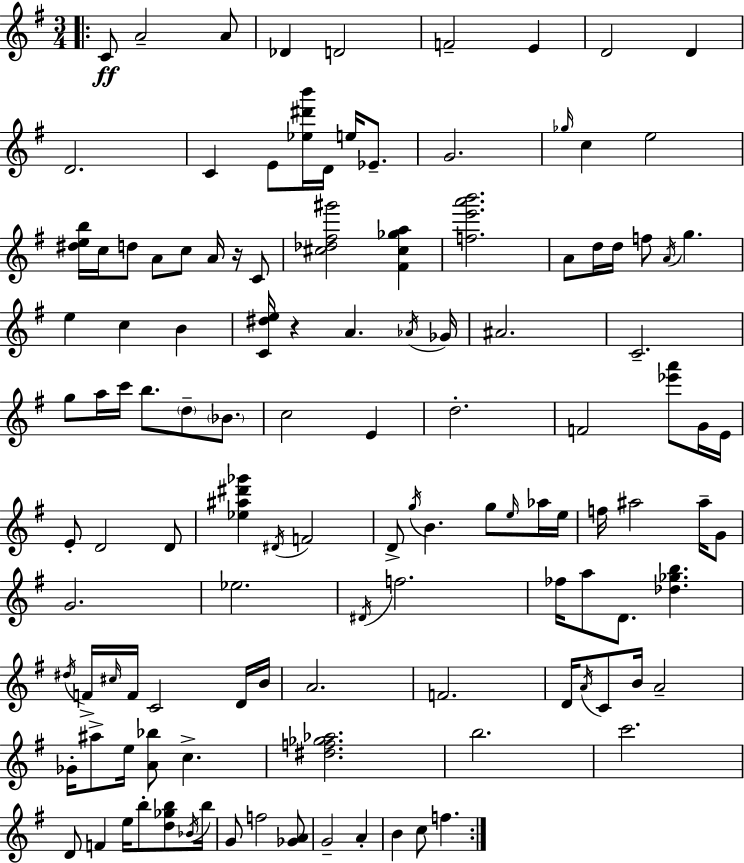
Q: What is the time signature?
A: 3/4